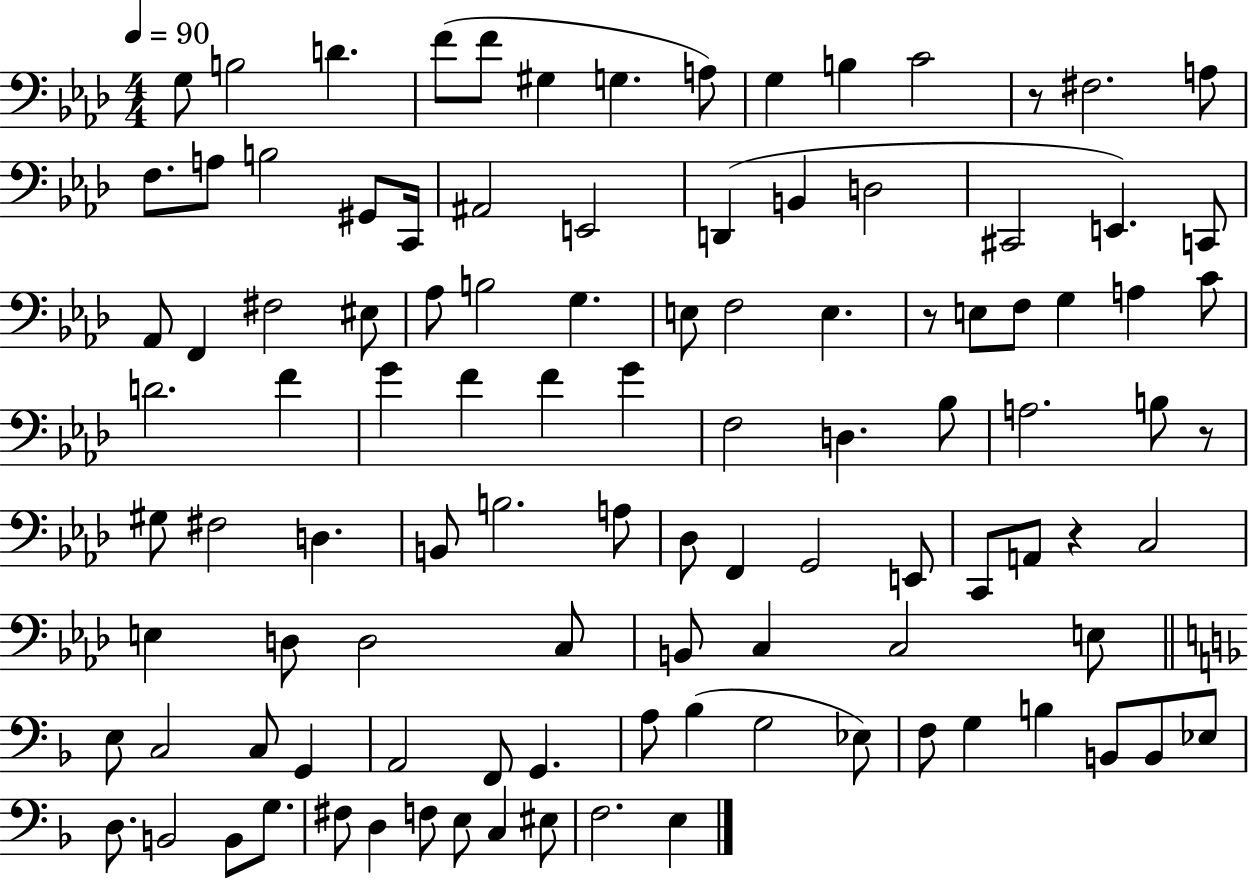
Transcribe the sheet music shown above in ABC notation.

X:1
T:
M:4/4
L:1/8
Q:1/4=90
K:Ab clef=bass
G, =B,4 =D3 | (F F ^G,2 =G,3 =A,) | G,2 =B,2 C4 | z ^F,6 =A, |
F,3/2 =A, =B,4 ^G,, C,,/2 | ^A,,4 =E,,4 | (=D,,2 =B,,2 =D,4 | ^C,,4 =E,,3) =C,, |
A,, F,,2 ^F,4 ^E, | A, =B,4 G,3 | =E, F,4 =E,3 | z =E, F, G,2 =A,2 C |
=D6 F2 | G2 F2 F2 G2 | F,4 =D,3 B, | =A,6 =B, z |
^G, ^F,4 =D,3 | =B,, =B,6 =A, | D, F,,2 G,,4 =E,, | C,, =A,, z2 C,4 |
=E,2 =D, =D,4 C, | =B,, C,2 C,4 =E, ||
K:F clef=bass
E, C,4 C, G,,2 | A,,4 F,, G,,3 | A, (B,2 G,4 _E,) | F, G,2 =B,2 =B,, =B,, _E, |
D,3/2 =B,,4 =B,, G,3/2 | ^F, D,2 =F, E, C,2 ^E, | F,6 E,2 |]